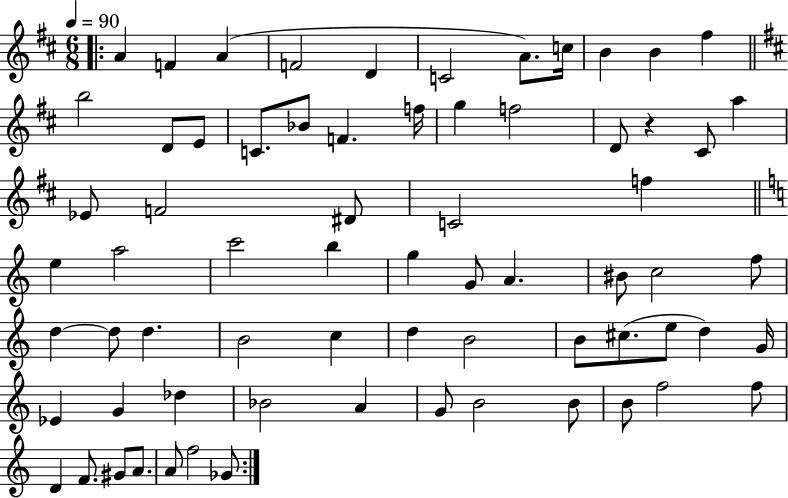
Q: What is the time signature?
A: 6/8